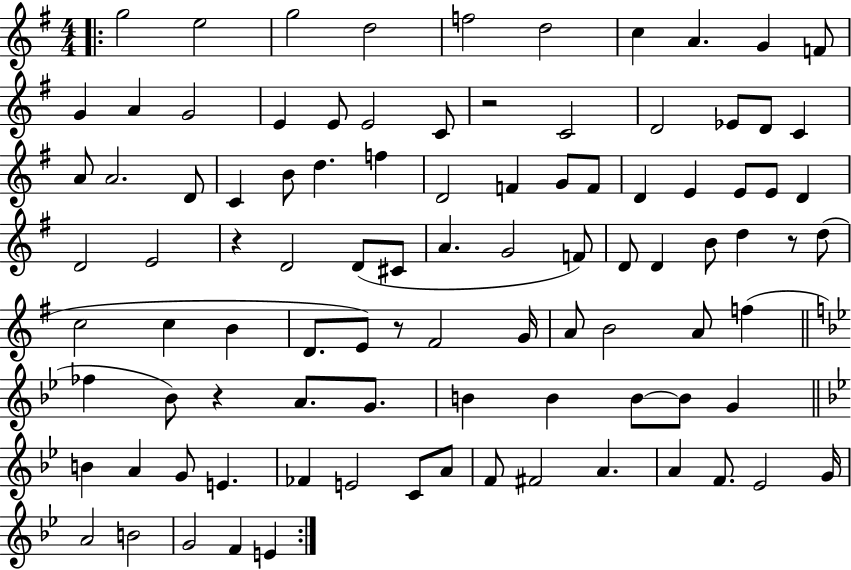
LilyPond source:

{
  \clef treble
  \numericTimeSignature
  \time 4/4
  \key g \major
  \repeat volta 2 { \bar ".|:" g''2 e''2 | g''2 d''2 | f''2 d''2 | c''4 a'4. g'4 f'8 | \break g'4 a'4 g'2 | e'4 e'8 e'2 c'8 | r2 c'2 | d'2 ees'8 d'8 c'4 | \break a'8 a'2. d'8 | c'4 b'8 d''4. f''4 | d'2 f'4 g'8 f'8 | d'4 e'4 e'8 e'8 d'4 | \break d'2 e'2 | r4 d'2 d'8( cis'8 | a'4. g'2 f'8) | d'8 d'4 b'8 d''4 r8 d''8( | \break c''2 c''4 b'4 | d'8. e'8) r8 fis'2 g'16 | a'8 b'2 a'8 f''4( | \bar "||" \break \key bes \major fes''4 bes'8) r4 a'8. g'8. | b'4 b'4 b'8~ b'8 g'4 | \bar "||" \break \key g \minor b'4 a'4 g'8 e'4. | fes'4 e'2 c'8 a'8 | f'8 fis'2 a'4. | a'4 f'8. ees'2 g'16 | \break a'2 b'2 | g'2 f'4 e'4 | }
}